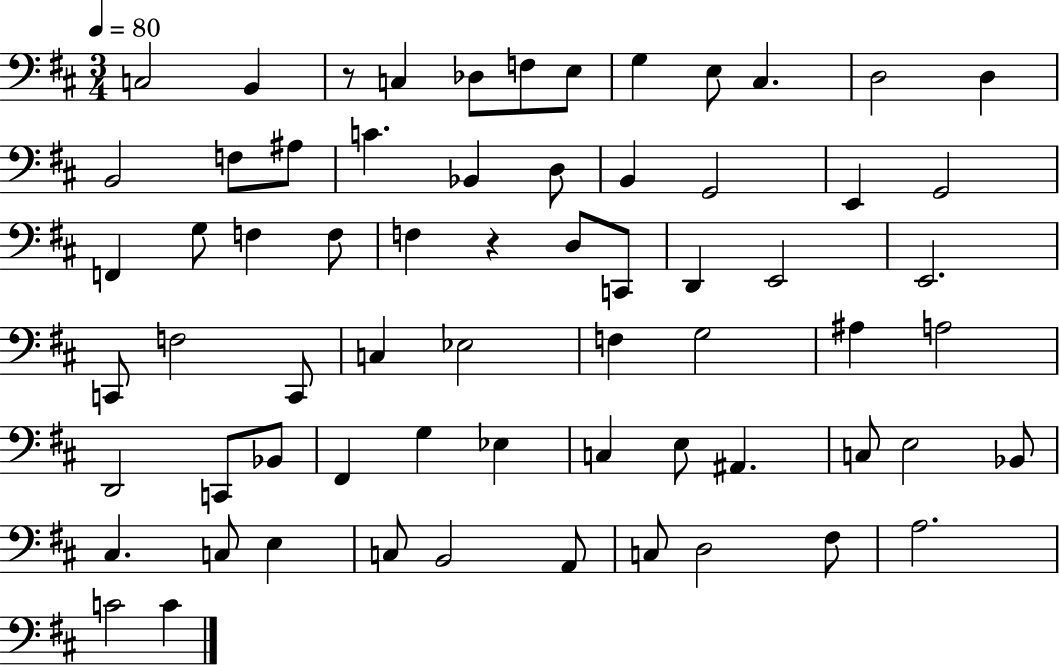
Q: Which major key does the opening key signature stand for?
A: D major